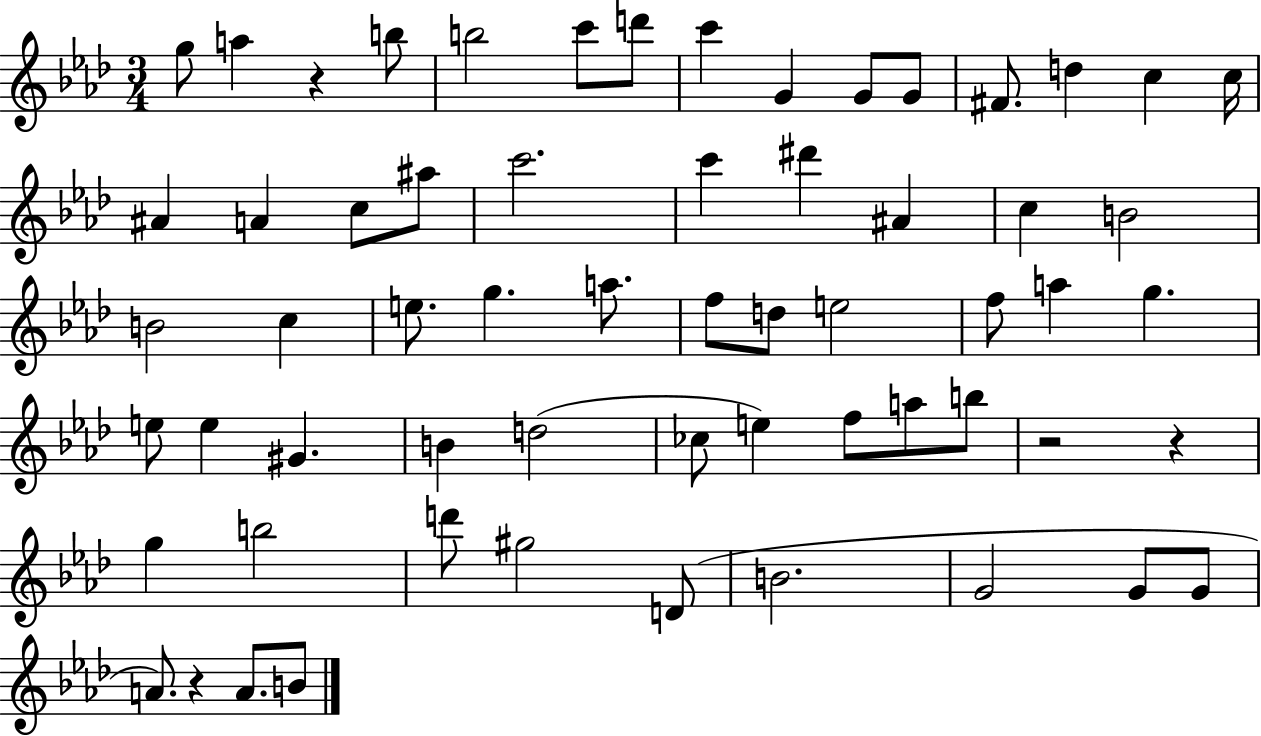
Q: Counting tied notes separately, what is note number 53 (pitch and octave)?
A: G4